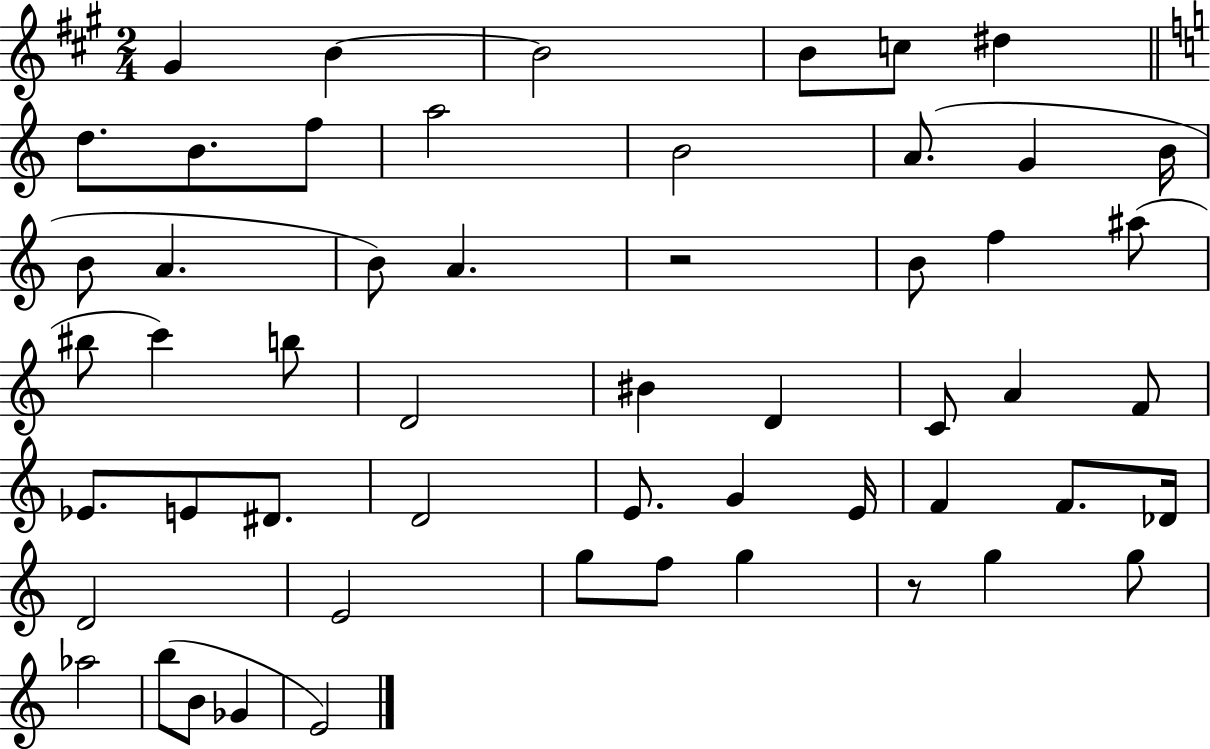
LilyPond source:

{
  \clef treble
  \numericTimeSignature
  \time 2/4
  \key a \major
  gis'4 b'4~ | b'2 | b'8 c''8 dis''4 | \bar "||" \break \key c \major d''8. b'8. f''8 | a''2 | b'2 | a'8.( g'4 b'16 | \break b'8 a'4. | b'8) a'4. | r2 | b'8 f''4 ais''8( | \break bis''8 c'''4) b''8 | d'2 | bis'4 d'4 | c'8 a'4 f'8 | \break ees'8. e'8 dis'8. | d'2 | e'8. g'4 e'16 | f'4 f'8. des'16 | \break d'2 | e'2 | g''8 f''8 g''4 | r8 g''4 g''8 | \break aes''2 | b''8( b'8 ges'4 | e'2) | \bar "|."
}